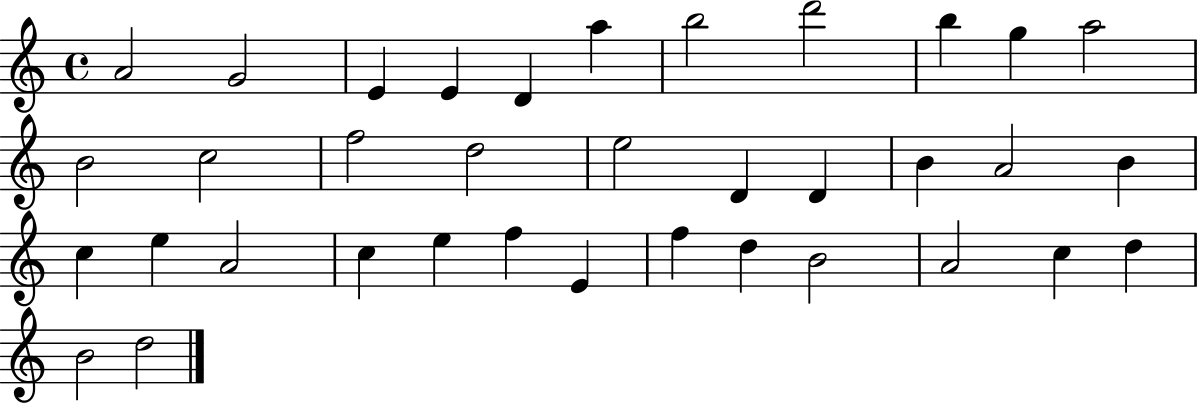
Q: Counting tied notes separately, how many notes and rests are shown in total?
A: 36